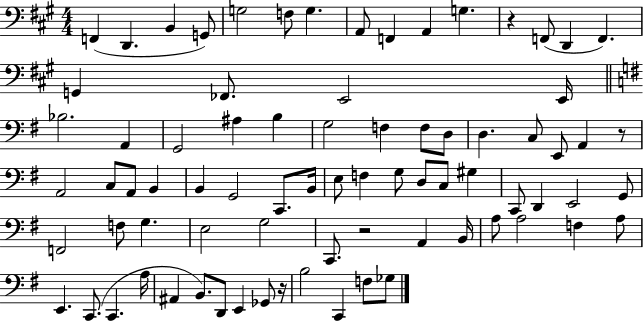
F2/q D2/q. B2/q G2/e G3/h F3/e G3/q. A2/e F2/q A2/q G3/q. R/q F2/e D2/q F2/q. G2/q Fb2/e. E2/h E2/s Bb3/h. A2/q G2/h A#3/q B3/q G3/h F3/q F3/e D3/e D3/q. C3/e E2/e A2/q R/e A2/h C3/e A2/e B2/q B2/q G2/h C2/e. B2/s E3/e F3/q G3/e D3/e C3/e G#3/q C2/e D2/q E2/h G2/e F2/h F3/e G3/q. E3/h G3/h C2/e. R/h A2/q B2/s A3/e A3/h F3/q A3/e E2/q. C2/e. C2/q. A3/s A#2/q B2/e. D2/e E2/q Gb2/e R/s B3/h C2/q F3/e Gb3/e